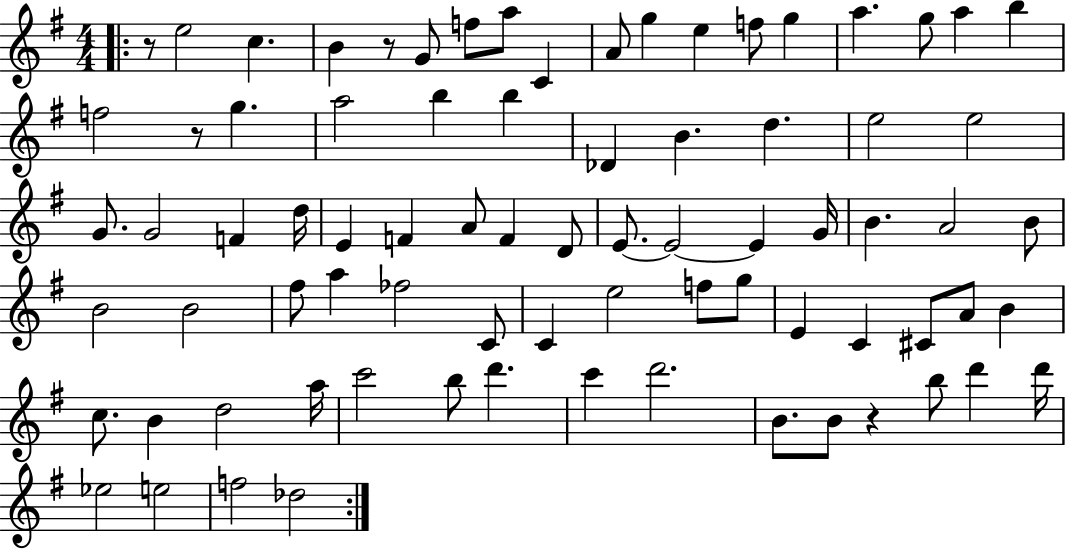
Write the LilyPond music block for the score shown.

{
  \clef treble
  \numericTimeSignature
  \time 4/4
  \key g \major
  \repeat volta 2 { \bar ".|:" r8 e''2 c''4. | b'4 r8 g'8 f''8 a''8 c'4 | a'8 g''4 e''4 f''8 g''4 | a''4. g''8 a''4 b''4 | \break f''2 r8 g''4. | a''2 b''4 b''4 | des'4 b'4. d''4. | e''2 e''2 | \break g'8. g'2 f'4 d''16 | e'4 f'4 a'8 f'4 d'8 | e'8.~ e'2~ e'4 g'16 | b'4. a'2 b'8 | \break b'2 b'2 | fis''8 a''4 fes''2 c'8 | c'4 e''2 f''8 g''8 | e'4 c'4 cis'8 a'8 b'4 | \break c''8. b'4 d''2 a''16 | c'''2 b''8 d'''4. | c'''4 d'''2. | b'8. b'8 r4 b''8 d'''4 d'''16 | \break ees''2 e''2 | f''2 des''2 | }
}